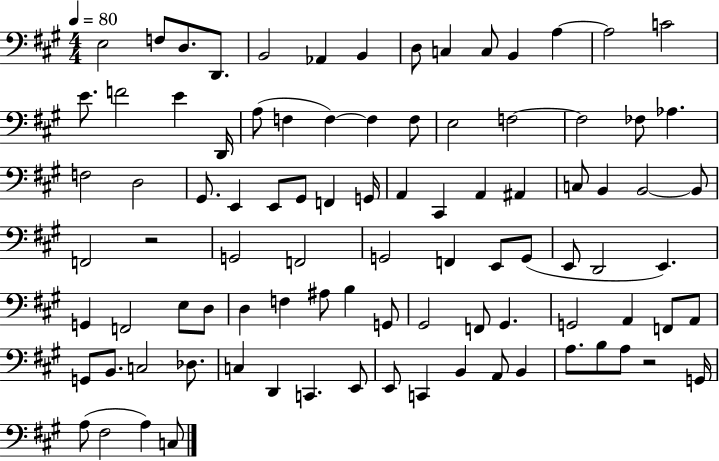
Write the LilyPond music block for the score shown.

{
  \clef bass
  \numericTimeSignature
  \time 4/4
  \key a \major
  \tempo 4 = 80
  e2 f8 d8. d,8. | b,2 aes,4 b,4 | d8 c4 c8 b,4 a4~ | a2 c'2 | \break e'8. f'2 e'4 d,16 | a8( f4 f4~) f4 f8 | e2 f2~ | f2 fes8 aes4. | \break f2 d2 | gis,8. e,4 e,8 gis,8 f,4 g,16 | a,4 cis,4 a,4 ais,4 | c8 b,4 b,2~ b,8 | \break f,2 r2 | g,2 f,2 | g,2 f,4 e,8 g,8( | e,8 d,2 e,4.) | \break g,4 f,2 e8 d8 | d4 f4 ais8 b4 g,8 | gis,2 f,8 gis,4. | g,2 a,4 f,8 a,8 | \break g,8 b,8. c2 des8. | c4 d,4 c,4. e,8 | e,8 c,4 b,4 a,8 b,4 | a8. b8 a8 r2 g,16 | \break a8( fis2 a4) c8 | \bar "|."
}